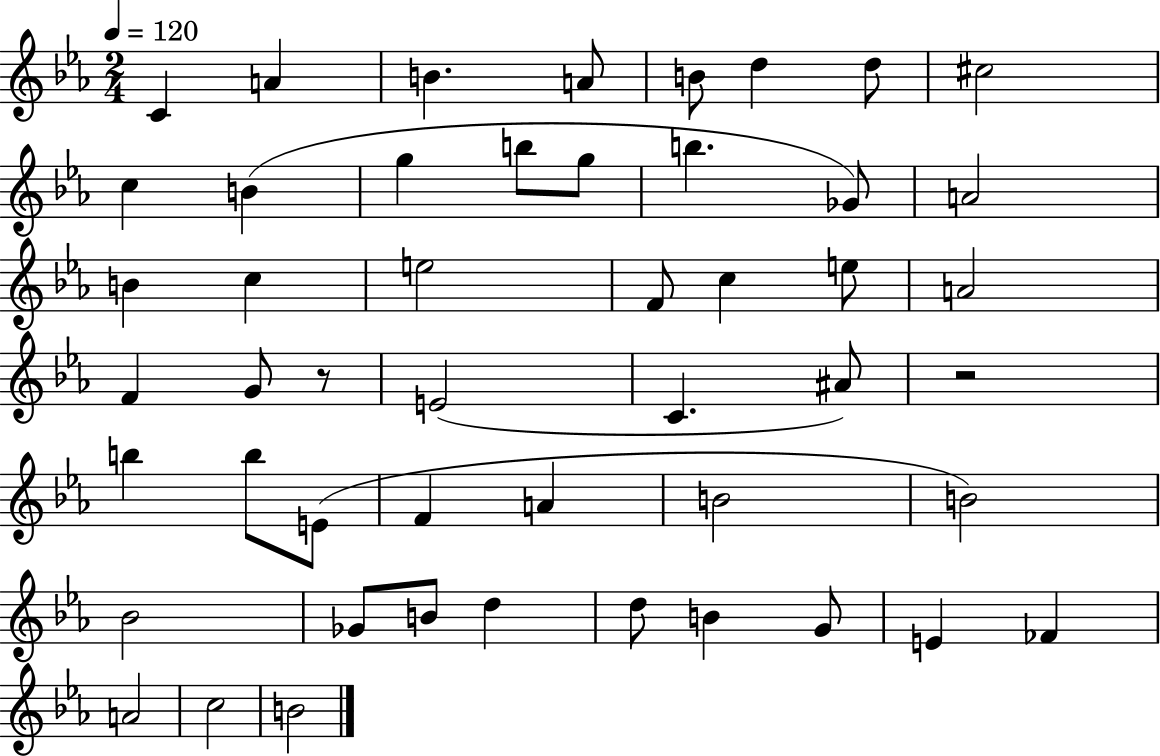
{
  \clef treble
  \numericTimeSignature
  \time 2/4
  \key ees \major
  \tempo 4 = 120
  c'4 a'4 | b'4. a'8 | b'8 d''4 d''8 | cis''2 | \break c''4 b'4( | g''4 b''8 g''8 | b''4. ges'8) | a'2 | \break b'4 c''4 | e''2 | f'8 c''4 e''8 | a'2 | \break f'4 g'8 r8 | e'2( | c'4. ais'8) | r2 | \break b''4 b''8 e'8( | f'4 a'4 | b'2 | b'2) | \break bes'2 | ges'8 b'8 d''4 | d''8 b'4 g'8 | e'4 fes'4 | \break a'2 | c''2 | b'2 | \bar "|."
}